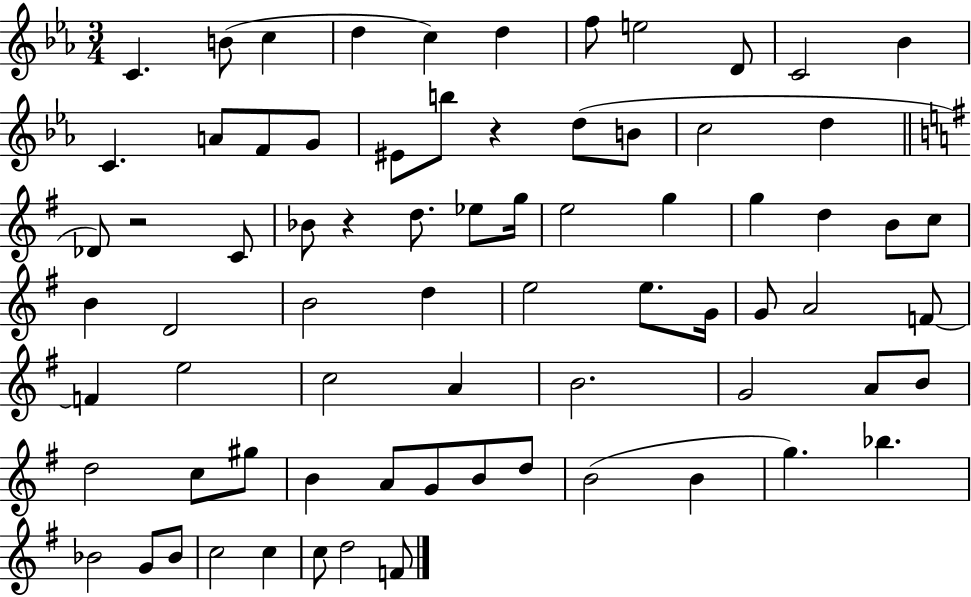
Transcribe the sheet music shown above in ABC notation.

X:1
T:
M:3/4
L:1/8
K:Eb
C3 (=B c2 | d2 c2) d2 | f =e4 D | C4 B2 |
C3 =A F G | ^E =b z2 (d =B | c4 d2 ||
K:G
_D) z4 C | _B z2 d3/2 _e g/2 | e4 g2 | g2 d2 B c |
B2 D4 | B4 d2 | e4 e3/2 G/2 | G A4 =F- |
=F2 e4 | c4 A2 | B6 | G4 A B |
d4 c ^g | B2 A G B d | (B4 B2 | g3) _b3 |
_B4 G _B | c4 c2 | c d4 =F |]